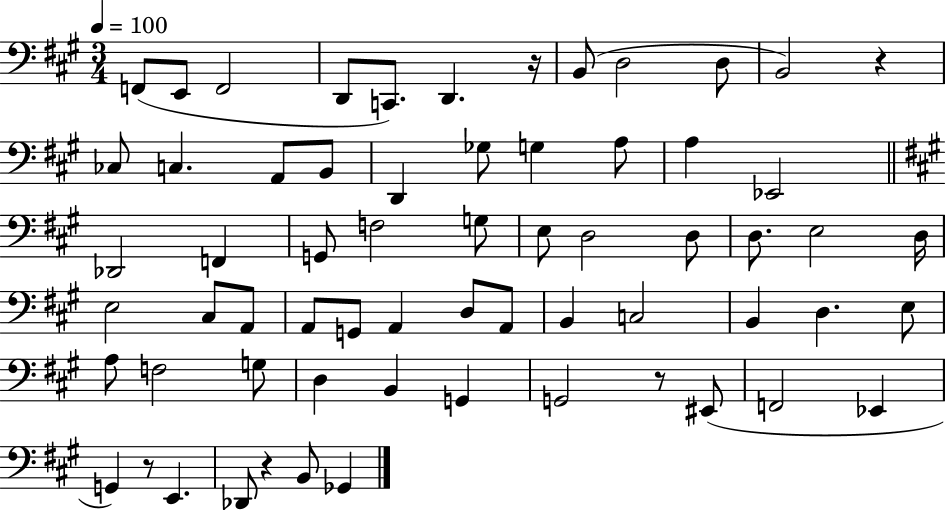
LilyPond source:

{
  \clef bass
  \numericTimeSignature
  \time 3/4
  \key a \major
  \tempo 4 = 100
  f,8( e,8 f,2 | d,8 c,8.) d,4. r16 | b,8( d2 d8 | b,2) r4 | \break ces8 c4. a,8 b,8 | d,4 ges8 g4 a8 | a4 ees,2 | \bar "||" \break \key a \major des,2 f,4 | g,8 f2 g8 | e8 d2 d8 | d8. e2 d16 | \break e2 cis8 a,8 | a,8 g,8 a,4 d8 a,8 | b,4 c2 | b,4 d4. e8 | \break a8 f2 g8 | d4 b,4 g,4 | g,2 r8 eis,8( | f,2 ees,4 | \break g,4) r8 e,4. | des,8 r4 b,8 ges,4 | \bar "|."
}